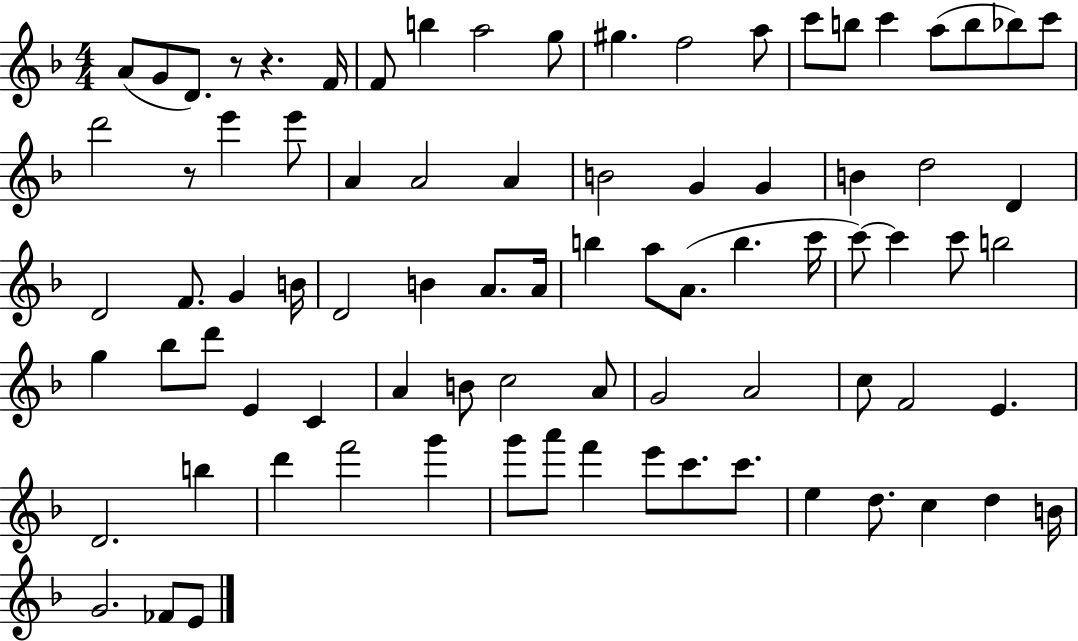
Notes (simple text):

A4/e G4/e D4/e. R/e R/q. F4/s F4/e B5/q A5/h G5/e G#5/q. F5/h A5/e C6/e B5/e C6/q A5/e B5/e Bb5/e C6/e D6/h R/e E6/q E6/e A4/q A4/h A4/q B4/h G4/q G4/q B4/q D5/h D4/q D4/h F4/e. G4/q B4/s D4/h B4/q A4/e. A4/s B5/q A5/e A4/e. B5/q. C6/s C6/e C6/q C6/e B5/h G5/q Bb5/e D6/e E4/q C4/q A4/q B4/e C5/h A4/e G4/h A4/h C5/e F4/h E4/q. D4/h. B5/q D6/q F6/h G6/q G6/e A6/e F6/q E6/e C6/e. C6/e. E5/q D5/e. C5/q D5/q B4/s G4/h. Fb4/e E4/e